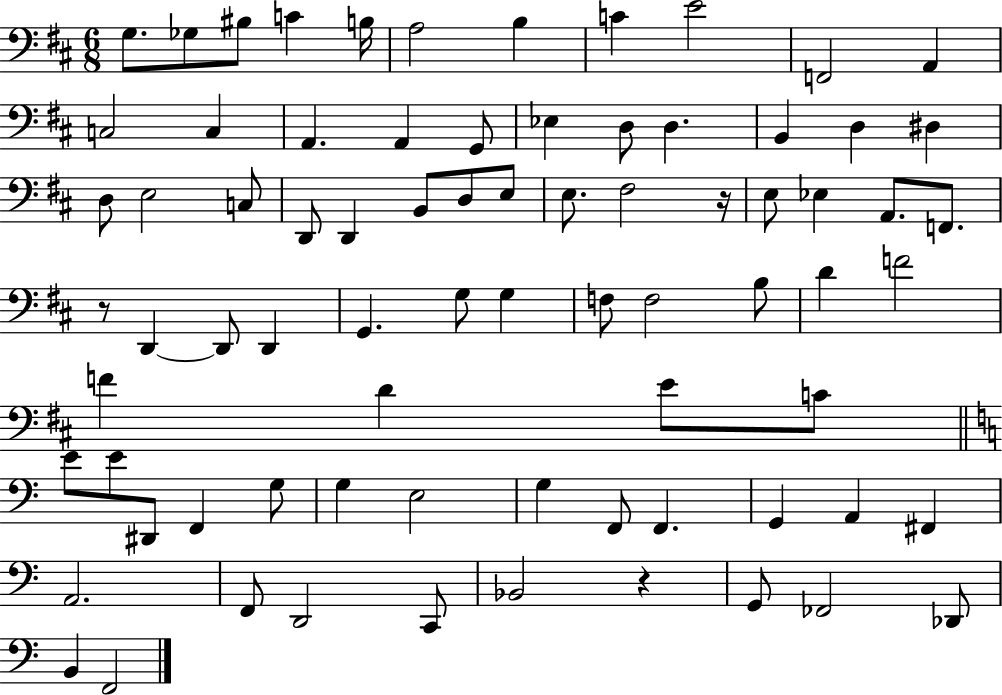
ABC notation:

X:1
T:
M:6/8
L:1/8
K:D clef=bass
G,3/2 _G, ^B, =C2 =B,/2 | A,4 B,2 | =C2 E4 | =F,,4 A,,2 |
=C,4 =C,2 | A,,3 A,,2 G,, | _E,2 D, D,3 | B,,2 D,2 ^D,2 |
D, E,4 =C, | D,, D,,2 B,, D, E, | E,3/2 F,4 z/2 | E, _E,2 A,,3/2 =F,,3/2 |
z D,,2- D,, D,,2 | G,,3 G, G,2 | =F, =F,4 B, | D2 =F4 |
=F2 D2 E =C ||
K:Am clef=bass
E E ^D,, F,,2 G, | G,2 E,4 | G,2 F,, F,,3 | G,,2 A,,2 ^F,,2 |
A,,6 | F,, D,,4 C,, | _B,,4 z2 | G,, _F,,4 _D,, |
B,,2 F,,4 |]